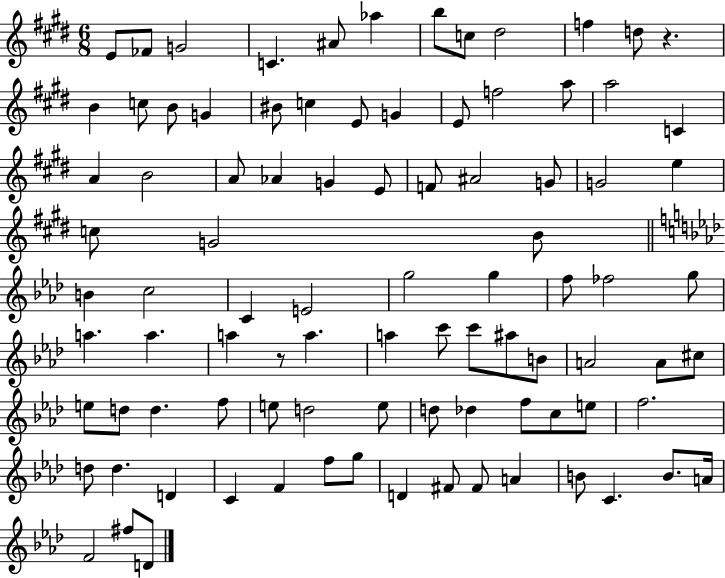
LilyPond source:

{
  \clef treble
  \numericTimeSignature
  \time 6/8
  \key e \major
  e'8 fes'8 g'2 | c'4. ais'8 aes''4 | b''8 c''8 dis''2 | f''4 d''8 r4. | \break b'4 c''8 b'8 g'4 | bis'8 c''4 e'8 g'4 | e'8 f''2 a''8 | a''2 c'4 | \break a'4 b'2 | a'8 aes'4 g'4 e'8 | f'8 ais'2 g'8 | g'2 e''4 | \break c''8 g'2 b'8 | \bar "||" \break \key aes \major b'4 c''2 | c'4 e'2 | g''2 g''4 | f''8 fes''2 g''8 | \break a''4. a''4. | a''4 r8 a''4. | a''4 c'''8 c'''8 ais''8 b'8 | a'2 a'8 cis''8 | \break e''8 d''8 d''4. f''8 | e''8 d''2 e''8 | d''8 des''4 f''8 c''8 e''8 | f''2. | \break d''8 d''4. d'4 | c'4 f'4 f''8 g''8 | d'4 fis'8 fis'8 a'4 | b'8 c'4. b'8. a'16 | \break f'2 fis''8 d'8 | \bar "|."
}